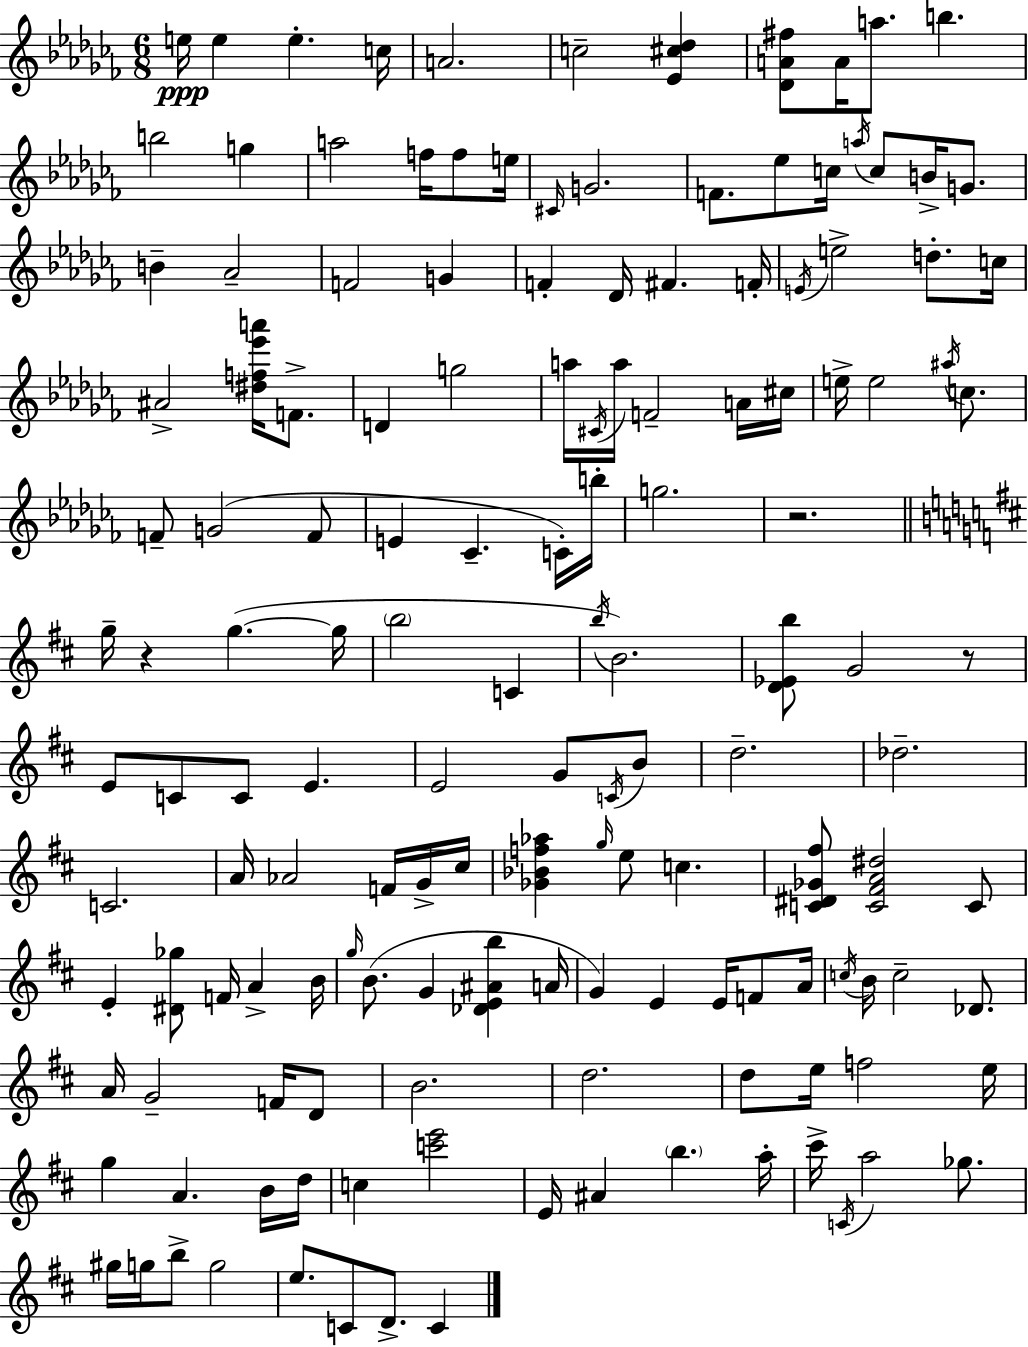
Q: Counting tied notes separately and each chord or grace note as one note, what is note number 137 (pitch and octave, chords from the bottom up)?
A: G#5